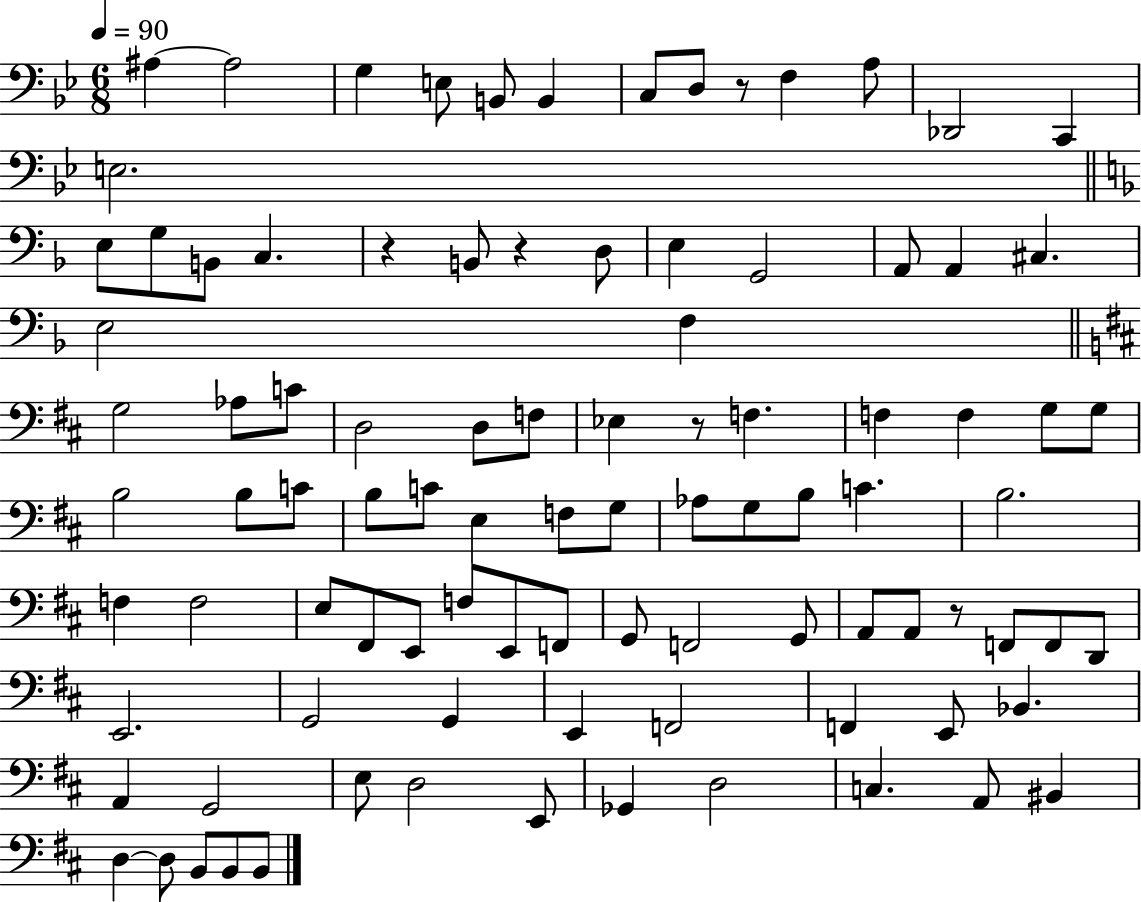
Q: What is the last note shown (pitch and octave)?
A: B2